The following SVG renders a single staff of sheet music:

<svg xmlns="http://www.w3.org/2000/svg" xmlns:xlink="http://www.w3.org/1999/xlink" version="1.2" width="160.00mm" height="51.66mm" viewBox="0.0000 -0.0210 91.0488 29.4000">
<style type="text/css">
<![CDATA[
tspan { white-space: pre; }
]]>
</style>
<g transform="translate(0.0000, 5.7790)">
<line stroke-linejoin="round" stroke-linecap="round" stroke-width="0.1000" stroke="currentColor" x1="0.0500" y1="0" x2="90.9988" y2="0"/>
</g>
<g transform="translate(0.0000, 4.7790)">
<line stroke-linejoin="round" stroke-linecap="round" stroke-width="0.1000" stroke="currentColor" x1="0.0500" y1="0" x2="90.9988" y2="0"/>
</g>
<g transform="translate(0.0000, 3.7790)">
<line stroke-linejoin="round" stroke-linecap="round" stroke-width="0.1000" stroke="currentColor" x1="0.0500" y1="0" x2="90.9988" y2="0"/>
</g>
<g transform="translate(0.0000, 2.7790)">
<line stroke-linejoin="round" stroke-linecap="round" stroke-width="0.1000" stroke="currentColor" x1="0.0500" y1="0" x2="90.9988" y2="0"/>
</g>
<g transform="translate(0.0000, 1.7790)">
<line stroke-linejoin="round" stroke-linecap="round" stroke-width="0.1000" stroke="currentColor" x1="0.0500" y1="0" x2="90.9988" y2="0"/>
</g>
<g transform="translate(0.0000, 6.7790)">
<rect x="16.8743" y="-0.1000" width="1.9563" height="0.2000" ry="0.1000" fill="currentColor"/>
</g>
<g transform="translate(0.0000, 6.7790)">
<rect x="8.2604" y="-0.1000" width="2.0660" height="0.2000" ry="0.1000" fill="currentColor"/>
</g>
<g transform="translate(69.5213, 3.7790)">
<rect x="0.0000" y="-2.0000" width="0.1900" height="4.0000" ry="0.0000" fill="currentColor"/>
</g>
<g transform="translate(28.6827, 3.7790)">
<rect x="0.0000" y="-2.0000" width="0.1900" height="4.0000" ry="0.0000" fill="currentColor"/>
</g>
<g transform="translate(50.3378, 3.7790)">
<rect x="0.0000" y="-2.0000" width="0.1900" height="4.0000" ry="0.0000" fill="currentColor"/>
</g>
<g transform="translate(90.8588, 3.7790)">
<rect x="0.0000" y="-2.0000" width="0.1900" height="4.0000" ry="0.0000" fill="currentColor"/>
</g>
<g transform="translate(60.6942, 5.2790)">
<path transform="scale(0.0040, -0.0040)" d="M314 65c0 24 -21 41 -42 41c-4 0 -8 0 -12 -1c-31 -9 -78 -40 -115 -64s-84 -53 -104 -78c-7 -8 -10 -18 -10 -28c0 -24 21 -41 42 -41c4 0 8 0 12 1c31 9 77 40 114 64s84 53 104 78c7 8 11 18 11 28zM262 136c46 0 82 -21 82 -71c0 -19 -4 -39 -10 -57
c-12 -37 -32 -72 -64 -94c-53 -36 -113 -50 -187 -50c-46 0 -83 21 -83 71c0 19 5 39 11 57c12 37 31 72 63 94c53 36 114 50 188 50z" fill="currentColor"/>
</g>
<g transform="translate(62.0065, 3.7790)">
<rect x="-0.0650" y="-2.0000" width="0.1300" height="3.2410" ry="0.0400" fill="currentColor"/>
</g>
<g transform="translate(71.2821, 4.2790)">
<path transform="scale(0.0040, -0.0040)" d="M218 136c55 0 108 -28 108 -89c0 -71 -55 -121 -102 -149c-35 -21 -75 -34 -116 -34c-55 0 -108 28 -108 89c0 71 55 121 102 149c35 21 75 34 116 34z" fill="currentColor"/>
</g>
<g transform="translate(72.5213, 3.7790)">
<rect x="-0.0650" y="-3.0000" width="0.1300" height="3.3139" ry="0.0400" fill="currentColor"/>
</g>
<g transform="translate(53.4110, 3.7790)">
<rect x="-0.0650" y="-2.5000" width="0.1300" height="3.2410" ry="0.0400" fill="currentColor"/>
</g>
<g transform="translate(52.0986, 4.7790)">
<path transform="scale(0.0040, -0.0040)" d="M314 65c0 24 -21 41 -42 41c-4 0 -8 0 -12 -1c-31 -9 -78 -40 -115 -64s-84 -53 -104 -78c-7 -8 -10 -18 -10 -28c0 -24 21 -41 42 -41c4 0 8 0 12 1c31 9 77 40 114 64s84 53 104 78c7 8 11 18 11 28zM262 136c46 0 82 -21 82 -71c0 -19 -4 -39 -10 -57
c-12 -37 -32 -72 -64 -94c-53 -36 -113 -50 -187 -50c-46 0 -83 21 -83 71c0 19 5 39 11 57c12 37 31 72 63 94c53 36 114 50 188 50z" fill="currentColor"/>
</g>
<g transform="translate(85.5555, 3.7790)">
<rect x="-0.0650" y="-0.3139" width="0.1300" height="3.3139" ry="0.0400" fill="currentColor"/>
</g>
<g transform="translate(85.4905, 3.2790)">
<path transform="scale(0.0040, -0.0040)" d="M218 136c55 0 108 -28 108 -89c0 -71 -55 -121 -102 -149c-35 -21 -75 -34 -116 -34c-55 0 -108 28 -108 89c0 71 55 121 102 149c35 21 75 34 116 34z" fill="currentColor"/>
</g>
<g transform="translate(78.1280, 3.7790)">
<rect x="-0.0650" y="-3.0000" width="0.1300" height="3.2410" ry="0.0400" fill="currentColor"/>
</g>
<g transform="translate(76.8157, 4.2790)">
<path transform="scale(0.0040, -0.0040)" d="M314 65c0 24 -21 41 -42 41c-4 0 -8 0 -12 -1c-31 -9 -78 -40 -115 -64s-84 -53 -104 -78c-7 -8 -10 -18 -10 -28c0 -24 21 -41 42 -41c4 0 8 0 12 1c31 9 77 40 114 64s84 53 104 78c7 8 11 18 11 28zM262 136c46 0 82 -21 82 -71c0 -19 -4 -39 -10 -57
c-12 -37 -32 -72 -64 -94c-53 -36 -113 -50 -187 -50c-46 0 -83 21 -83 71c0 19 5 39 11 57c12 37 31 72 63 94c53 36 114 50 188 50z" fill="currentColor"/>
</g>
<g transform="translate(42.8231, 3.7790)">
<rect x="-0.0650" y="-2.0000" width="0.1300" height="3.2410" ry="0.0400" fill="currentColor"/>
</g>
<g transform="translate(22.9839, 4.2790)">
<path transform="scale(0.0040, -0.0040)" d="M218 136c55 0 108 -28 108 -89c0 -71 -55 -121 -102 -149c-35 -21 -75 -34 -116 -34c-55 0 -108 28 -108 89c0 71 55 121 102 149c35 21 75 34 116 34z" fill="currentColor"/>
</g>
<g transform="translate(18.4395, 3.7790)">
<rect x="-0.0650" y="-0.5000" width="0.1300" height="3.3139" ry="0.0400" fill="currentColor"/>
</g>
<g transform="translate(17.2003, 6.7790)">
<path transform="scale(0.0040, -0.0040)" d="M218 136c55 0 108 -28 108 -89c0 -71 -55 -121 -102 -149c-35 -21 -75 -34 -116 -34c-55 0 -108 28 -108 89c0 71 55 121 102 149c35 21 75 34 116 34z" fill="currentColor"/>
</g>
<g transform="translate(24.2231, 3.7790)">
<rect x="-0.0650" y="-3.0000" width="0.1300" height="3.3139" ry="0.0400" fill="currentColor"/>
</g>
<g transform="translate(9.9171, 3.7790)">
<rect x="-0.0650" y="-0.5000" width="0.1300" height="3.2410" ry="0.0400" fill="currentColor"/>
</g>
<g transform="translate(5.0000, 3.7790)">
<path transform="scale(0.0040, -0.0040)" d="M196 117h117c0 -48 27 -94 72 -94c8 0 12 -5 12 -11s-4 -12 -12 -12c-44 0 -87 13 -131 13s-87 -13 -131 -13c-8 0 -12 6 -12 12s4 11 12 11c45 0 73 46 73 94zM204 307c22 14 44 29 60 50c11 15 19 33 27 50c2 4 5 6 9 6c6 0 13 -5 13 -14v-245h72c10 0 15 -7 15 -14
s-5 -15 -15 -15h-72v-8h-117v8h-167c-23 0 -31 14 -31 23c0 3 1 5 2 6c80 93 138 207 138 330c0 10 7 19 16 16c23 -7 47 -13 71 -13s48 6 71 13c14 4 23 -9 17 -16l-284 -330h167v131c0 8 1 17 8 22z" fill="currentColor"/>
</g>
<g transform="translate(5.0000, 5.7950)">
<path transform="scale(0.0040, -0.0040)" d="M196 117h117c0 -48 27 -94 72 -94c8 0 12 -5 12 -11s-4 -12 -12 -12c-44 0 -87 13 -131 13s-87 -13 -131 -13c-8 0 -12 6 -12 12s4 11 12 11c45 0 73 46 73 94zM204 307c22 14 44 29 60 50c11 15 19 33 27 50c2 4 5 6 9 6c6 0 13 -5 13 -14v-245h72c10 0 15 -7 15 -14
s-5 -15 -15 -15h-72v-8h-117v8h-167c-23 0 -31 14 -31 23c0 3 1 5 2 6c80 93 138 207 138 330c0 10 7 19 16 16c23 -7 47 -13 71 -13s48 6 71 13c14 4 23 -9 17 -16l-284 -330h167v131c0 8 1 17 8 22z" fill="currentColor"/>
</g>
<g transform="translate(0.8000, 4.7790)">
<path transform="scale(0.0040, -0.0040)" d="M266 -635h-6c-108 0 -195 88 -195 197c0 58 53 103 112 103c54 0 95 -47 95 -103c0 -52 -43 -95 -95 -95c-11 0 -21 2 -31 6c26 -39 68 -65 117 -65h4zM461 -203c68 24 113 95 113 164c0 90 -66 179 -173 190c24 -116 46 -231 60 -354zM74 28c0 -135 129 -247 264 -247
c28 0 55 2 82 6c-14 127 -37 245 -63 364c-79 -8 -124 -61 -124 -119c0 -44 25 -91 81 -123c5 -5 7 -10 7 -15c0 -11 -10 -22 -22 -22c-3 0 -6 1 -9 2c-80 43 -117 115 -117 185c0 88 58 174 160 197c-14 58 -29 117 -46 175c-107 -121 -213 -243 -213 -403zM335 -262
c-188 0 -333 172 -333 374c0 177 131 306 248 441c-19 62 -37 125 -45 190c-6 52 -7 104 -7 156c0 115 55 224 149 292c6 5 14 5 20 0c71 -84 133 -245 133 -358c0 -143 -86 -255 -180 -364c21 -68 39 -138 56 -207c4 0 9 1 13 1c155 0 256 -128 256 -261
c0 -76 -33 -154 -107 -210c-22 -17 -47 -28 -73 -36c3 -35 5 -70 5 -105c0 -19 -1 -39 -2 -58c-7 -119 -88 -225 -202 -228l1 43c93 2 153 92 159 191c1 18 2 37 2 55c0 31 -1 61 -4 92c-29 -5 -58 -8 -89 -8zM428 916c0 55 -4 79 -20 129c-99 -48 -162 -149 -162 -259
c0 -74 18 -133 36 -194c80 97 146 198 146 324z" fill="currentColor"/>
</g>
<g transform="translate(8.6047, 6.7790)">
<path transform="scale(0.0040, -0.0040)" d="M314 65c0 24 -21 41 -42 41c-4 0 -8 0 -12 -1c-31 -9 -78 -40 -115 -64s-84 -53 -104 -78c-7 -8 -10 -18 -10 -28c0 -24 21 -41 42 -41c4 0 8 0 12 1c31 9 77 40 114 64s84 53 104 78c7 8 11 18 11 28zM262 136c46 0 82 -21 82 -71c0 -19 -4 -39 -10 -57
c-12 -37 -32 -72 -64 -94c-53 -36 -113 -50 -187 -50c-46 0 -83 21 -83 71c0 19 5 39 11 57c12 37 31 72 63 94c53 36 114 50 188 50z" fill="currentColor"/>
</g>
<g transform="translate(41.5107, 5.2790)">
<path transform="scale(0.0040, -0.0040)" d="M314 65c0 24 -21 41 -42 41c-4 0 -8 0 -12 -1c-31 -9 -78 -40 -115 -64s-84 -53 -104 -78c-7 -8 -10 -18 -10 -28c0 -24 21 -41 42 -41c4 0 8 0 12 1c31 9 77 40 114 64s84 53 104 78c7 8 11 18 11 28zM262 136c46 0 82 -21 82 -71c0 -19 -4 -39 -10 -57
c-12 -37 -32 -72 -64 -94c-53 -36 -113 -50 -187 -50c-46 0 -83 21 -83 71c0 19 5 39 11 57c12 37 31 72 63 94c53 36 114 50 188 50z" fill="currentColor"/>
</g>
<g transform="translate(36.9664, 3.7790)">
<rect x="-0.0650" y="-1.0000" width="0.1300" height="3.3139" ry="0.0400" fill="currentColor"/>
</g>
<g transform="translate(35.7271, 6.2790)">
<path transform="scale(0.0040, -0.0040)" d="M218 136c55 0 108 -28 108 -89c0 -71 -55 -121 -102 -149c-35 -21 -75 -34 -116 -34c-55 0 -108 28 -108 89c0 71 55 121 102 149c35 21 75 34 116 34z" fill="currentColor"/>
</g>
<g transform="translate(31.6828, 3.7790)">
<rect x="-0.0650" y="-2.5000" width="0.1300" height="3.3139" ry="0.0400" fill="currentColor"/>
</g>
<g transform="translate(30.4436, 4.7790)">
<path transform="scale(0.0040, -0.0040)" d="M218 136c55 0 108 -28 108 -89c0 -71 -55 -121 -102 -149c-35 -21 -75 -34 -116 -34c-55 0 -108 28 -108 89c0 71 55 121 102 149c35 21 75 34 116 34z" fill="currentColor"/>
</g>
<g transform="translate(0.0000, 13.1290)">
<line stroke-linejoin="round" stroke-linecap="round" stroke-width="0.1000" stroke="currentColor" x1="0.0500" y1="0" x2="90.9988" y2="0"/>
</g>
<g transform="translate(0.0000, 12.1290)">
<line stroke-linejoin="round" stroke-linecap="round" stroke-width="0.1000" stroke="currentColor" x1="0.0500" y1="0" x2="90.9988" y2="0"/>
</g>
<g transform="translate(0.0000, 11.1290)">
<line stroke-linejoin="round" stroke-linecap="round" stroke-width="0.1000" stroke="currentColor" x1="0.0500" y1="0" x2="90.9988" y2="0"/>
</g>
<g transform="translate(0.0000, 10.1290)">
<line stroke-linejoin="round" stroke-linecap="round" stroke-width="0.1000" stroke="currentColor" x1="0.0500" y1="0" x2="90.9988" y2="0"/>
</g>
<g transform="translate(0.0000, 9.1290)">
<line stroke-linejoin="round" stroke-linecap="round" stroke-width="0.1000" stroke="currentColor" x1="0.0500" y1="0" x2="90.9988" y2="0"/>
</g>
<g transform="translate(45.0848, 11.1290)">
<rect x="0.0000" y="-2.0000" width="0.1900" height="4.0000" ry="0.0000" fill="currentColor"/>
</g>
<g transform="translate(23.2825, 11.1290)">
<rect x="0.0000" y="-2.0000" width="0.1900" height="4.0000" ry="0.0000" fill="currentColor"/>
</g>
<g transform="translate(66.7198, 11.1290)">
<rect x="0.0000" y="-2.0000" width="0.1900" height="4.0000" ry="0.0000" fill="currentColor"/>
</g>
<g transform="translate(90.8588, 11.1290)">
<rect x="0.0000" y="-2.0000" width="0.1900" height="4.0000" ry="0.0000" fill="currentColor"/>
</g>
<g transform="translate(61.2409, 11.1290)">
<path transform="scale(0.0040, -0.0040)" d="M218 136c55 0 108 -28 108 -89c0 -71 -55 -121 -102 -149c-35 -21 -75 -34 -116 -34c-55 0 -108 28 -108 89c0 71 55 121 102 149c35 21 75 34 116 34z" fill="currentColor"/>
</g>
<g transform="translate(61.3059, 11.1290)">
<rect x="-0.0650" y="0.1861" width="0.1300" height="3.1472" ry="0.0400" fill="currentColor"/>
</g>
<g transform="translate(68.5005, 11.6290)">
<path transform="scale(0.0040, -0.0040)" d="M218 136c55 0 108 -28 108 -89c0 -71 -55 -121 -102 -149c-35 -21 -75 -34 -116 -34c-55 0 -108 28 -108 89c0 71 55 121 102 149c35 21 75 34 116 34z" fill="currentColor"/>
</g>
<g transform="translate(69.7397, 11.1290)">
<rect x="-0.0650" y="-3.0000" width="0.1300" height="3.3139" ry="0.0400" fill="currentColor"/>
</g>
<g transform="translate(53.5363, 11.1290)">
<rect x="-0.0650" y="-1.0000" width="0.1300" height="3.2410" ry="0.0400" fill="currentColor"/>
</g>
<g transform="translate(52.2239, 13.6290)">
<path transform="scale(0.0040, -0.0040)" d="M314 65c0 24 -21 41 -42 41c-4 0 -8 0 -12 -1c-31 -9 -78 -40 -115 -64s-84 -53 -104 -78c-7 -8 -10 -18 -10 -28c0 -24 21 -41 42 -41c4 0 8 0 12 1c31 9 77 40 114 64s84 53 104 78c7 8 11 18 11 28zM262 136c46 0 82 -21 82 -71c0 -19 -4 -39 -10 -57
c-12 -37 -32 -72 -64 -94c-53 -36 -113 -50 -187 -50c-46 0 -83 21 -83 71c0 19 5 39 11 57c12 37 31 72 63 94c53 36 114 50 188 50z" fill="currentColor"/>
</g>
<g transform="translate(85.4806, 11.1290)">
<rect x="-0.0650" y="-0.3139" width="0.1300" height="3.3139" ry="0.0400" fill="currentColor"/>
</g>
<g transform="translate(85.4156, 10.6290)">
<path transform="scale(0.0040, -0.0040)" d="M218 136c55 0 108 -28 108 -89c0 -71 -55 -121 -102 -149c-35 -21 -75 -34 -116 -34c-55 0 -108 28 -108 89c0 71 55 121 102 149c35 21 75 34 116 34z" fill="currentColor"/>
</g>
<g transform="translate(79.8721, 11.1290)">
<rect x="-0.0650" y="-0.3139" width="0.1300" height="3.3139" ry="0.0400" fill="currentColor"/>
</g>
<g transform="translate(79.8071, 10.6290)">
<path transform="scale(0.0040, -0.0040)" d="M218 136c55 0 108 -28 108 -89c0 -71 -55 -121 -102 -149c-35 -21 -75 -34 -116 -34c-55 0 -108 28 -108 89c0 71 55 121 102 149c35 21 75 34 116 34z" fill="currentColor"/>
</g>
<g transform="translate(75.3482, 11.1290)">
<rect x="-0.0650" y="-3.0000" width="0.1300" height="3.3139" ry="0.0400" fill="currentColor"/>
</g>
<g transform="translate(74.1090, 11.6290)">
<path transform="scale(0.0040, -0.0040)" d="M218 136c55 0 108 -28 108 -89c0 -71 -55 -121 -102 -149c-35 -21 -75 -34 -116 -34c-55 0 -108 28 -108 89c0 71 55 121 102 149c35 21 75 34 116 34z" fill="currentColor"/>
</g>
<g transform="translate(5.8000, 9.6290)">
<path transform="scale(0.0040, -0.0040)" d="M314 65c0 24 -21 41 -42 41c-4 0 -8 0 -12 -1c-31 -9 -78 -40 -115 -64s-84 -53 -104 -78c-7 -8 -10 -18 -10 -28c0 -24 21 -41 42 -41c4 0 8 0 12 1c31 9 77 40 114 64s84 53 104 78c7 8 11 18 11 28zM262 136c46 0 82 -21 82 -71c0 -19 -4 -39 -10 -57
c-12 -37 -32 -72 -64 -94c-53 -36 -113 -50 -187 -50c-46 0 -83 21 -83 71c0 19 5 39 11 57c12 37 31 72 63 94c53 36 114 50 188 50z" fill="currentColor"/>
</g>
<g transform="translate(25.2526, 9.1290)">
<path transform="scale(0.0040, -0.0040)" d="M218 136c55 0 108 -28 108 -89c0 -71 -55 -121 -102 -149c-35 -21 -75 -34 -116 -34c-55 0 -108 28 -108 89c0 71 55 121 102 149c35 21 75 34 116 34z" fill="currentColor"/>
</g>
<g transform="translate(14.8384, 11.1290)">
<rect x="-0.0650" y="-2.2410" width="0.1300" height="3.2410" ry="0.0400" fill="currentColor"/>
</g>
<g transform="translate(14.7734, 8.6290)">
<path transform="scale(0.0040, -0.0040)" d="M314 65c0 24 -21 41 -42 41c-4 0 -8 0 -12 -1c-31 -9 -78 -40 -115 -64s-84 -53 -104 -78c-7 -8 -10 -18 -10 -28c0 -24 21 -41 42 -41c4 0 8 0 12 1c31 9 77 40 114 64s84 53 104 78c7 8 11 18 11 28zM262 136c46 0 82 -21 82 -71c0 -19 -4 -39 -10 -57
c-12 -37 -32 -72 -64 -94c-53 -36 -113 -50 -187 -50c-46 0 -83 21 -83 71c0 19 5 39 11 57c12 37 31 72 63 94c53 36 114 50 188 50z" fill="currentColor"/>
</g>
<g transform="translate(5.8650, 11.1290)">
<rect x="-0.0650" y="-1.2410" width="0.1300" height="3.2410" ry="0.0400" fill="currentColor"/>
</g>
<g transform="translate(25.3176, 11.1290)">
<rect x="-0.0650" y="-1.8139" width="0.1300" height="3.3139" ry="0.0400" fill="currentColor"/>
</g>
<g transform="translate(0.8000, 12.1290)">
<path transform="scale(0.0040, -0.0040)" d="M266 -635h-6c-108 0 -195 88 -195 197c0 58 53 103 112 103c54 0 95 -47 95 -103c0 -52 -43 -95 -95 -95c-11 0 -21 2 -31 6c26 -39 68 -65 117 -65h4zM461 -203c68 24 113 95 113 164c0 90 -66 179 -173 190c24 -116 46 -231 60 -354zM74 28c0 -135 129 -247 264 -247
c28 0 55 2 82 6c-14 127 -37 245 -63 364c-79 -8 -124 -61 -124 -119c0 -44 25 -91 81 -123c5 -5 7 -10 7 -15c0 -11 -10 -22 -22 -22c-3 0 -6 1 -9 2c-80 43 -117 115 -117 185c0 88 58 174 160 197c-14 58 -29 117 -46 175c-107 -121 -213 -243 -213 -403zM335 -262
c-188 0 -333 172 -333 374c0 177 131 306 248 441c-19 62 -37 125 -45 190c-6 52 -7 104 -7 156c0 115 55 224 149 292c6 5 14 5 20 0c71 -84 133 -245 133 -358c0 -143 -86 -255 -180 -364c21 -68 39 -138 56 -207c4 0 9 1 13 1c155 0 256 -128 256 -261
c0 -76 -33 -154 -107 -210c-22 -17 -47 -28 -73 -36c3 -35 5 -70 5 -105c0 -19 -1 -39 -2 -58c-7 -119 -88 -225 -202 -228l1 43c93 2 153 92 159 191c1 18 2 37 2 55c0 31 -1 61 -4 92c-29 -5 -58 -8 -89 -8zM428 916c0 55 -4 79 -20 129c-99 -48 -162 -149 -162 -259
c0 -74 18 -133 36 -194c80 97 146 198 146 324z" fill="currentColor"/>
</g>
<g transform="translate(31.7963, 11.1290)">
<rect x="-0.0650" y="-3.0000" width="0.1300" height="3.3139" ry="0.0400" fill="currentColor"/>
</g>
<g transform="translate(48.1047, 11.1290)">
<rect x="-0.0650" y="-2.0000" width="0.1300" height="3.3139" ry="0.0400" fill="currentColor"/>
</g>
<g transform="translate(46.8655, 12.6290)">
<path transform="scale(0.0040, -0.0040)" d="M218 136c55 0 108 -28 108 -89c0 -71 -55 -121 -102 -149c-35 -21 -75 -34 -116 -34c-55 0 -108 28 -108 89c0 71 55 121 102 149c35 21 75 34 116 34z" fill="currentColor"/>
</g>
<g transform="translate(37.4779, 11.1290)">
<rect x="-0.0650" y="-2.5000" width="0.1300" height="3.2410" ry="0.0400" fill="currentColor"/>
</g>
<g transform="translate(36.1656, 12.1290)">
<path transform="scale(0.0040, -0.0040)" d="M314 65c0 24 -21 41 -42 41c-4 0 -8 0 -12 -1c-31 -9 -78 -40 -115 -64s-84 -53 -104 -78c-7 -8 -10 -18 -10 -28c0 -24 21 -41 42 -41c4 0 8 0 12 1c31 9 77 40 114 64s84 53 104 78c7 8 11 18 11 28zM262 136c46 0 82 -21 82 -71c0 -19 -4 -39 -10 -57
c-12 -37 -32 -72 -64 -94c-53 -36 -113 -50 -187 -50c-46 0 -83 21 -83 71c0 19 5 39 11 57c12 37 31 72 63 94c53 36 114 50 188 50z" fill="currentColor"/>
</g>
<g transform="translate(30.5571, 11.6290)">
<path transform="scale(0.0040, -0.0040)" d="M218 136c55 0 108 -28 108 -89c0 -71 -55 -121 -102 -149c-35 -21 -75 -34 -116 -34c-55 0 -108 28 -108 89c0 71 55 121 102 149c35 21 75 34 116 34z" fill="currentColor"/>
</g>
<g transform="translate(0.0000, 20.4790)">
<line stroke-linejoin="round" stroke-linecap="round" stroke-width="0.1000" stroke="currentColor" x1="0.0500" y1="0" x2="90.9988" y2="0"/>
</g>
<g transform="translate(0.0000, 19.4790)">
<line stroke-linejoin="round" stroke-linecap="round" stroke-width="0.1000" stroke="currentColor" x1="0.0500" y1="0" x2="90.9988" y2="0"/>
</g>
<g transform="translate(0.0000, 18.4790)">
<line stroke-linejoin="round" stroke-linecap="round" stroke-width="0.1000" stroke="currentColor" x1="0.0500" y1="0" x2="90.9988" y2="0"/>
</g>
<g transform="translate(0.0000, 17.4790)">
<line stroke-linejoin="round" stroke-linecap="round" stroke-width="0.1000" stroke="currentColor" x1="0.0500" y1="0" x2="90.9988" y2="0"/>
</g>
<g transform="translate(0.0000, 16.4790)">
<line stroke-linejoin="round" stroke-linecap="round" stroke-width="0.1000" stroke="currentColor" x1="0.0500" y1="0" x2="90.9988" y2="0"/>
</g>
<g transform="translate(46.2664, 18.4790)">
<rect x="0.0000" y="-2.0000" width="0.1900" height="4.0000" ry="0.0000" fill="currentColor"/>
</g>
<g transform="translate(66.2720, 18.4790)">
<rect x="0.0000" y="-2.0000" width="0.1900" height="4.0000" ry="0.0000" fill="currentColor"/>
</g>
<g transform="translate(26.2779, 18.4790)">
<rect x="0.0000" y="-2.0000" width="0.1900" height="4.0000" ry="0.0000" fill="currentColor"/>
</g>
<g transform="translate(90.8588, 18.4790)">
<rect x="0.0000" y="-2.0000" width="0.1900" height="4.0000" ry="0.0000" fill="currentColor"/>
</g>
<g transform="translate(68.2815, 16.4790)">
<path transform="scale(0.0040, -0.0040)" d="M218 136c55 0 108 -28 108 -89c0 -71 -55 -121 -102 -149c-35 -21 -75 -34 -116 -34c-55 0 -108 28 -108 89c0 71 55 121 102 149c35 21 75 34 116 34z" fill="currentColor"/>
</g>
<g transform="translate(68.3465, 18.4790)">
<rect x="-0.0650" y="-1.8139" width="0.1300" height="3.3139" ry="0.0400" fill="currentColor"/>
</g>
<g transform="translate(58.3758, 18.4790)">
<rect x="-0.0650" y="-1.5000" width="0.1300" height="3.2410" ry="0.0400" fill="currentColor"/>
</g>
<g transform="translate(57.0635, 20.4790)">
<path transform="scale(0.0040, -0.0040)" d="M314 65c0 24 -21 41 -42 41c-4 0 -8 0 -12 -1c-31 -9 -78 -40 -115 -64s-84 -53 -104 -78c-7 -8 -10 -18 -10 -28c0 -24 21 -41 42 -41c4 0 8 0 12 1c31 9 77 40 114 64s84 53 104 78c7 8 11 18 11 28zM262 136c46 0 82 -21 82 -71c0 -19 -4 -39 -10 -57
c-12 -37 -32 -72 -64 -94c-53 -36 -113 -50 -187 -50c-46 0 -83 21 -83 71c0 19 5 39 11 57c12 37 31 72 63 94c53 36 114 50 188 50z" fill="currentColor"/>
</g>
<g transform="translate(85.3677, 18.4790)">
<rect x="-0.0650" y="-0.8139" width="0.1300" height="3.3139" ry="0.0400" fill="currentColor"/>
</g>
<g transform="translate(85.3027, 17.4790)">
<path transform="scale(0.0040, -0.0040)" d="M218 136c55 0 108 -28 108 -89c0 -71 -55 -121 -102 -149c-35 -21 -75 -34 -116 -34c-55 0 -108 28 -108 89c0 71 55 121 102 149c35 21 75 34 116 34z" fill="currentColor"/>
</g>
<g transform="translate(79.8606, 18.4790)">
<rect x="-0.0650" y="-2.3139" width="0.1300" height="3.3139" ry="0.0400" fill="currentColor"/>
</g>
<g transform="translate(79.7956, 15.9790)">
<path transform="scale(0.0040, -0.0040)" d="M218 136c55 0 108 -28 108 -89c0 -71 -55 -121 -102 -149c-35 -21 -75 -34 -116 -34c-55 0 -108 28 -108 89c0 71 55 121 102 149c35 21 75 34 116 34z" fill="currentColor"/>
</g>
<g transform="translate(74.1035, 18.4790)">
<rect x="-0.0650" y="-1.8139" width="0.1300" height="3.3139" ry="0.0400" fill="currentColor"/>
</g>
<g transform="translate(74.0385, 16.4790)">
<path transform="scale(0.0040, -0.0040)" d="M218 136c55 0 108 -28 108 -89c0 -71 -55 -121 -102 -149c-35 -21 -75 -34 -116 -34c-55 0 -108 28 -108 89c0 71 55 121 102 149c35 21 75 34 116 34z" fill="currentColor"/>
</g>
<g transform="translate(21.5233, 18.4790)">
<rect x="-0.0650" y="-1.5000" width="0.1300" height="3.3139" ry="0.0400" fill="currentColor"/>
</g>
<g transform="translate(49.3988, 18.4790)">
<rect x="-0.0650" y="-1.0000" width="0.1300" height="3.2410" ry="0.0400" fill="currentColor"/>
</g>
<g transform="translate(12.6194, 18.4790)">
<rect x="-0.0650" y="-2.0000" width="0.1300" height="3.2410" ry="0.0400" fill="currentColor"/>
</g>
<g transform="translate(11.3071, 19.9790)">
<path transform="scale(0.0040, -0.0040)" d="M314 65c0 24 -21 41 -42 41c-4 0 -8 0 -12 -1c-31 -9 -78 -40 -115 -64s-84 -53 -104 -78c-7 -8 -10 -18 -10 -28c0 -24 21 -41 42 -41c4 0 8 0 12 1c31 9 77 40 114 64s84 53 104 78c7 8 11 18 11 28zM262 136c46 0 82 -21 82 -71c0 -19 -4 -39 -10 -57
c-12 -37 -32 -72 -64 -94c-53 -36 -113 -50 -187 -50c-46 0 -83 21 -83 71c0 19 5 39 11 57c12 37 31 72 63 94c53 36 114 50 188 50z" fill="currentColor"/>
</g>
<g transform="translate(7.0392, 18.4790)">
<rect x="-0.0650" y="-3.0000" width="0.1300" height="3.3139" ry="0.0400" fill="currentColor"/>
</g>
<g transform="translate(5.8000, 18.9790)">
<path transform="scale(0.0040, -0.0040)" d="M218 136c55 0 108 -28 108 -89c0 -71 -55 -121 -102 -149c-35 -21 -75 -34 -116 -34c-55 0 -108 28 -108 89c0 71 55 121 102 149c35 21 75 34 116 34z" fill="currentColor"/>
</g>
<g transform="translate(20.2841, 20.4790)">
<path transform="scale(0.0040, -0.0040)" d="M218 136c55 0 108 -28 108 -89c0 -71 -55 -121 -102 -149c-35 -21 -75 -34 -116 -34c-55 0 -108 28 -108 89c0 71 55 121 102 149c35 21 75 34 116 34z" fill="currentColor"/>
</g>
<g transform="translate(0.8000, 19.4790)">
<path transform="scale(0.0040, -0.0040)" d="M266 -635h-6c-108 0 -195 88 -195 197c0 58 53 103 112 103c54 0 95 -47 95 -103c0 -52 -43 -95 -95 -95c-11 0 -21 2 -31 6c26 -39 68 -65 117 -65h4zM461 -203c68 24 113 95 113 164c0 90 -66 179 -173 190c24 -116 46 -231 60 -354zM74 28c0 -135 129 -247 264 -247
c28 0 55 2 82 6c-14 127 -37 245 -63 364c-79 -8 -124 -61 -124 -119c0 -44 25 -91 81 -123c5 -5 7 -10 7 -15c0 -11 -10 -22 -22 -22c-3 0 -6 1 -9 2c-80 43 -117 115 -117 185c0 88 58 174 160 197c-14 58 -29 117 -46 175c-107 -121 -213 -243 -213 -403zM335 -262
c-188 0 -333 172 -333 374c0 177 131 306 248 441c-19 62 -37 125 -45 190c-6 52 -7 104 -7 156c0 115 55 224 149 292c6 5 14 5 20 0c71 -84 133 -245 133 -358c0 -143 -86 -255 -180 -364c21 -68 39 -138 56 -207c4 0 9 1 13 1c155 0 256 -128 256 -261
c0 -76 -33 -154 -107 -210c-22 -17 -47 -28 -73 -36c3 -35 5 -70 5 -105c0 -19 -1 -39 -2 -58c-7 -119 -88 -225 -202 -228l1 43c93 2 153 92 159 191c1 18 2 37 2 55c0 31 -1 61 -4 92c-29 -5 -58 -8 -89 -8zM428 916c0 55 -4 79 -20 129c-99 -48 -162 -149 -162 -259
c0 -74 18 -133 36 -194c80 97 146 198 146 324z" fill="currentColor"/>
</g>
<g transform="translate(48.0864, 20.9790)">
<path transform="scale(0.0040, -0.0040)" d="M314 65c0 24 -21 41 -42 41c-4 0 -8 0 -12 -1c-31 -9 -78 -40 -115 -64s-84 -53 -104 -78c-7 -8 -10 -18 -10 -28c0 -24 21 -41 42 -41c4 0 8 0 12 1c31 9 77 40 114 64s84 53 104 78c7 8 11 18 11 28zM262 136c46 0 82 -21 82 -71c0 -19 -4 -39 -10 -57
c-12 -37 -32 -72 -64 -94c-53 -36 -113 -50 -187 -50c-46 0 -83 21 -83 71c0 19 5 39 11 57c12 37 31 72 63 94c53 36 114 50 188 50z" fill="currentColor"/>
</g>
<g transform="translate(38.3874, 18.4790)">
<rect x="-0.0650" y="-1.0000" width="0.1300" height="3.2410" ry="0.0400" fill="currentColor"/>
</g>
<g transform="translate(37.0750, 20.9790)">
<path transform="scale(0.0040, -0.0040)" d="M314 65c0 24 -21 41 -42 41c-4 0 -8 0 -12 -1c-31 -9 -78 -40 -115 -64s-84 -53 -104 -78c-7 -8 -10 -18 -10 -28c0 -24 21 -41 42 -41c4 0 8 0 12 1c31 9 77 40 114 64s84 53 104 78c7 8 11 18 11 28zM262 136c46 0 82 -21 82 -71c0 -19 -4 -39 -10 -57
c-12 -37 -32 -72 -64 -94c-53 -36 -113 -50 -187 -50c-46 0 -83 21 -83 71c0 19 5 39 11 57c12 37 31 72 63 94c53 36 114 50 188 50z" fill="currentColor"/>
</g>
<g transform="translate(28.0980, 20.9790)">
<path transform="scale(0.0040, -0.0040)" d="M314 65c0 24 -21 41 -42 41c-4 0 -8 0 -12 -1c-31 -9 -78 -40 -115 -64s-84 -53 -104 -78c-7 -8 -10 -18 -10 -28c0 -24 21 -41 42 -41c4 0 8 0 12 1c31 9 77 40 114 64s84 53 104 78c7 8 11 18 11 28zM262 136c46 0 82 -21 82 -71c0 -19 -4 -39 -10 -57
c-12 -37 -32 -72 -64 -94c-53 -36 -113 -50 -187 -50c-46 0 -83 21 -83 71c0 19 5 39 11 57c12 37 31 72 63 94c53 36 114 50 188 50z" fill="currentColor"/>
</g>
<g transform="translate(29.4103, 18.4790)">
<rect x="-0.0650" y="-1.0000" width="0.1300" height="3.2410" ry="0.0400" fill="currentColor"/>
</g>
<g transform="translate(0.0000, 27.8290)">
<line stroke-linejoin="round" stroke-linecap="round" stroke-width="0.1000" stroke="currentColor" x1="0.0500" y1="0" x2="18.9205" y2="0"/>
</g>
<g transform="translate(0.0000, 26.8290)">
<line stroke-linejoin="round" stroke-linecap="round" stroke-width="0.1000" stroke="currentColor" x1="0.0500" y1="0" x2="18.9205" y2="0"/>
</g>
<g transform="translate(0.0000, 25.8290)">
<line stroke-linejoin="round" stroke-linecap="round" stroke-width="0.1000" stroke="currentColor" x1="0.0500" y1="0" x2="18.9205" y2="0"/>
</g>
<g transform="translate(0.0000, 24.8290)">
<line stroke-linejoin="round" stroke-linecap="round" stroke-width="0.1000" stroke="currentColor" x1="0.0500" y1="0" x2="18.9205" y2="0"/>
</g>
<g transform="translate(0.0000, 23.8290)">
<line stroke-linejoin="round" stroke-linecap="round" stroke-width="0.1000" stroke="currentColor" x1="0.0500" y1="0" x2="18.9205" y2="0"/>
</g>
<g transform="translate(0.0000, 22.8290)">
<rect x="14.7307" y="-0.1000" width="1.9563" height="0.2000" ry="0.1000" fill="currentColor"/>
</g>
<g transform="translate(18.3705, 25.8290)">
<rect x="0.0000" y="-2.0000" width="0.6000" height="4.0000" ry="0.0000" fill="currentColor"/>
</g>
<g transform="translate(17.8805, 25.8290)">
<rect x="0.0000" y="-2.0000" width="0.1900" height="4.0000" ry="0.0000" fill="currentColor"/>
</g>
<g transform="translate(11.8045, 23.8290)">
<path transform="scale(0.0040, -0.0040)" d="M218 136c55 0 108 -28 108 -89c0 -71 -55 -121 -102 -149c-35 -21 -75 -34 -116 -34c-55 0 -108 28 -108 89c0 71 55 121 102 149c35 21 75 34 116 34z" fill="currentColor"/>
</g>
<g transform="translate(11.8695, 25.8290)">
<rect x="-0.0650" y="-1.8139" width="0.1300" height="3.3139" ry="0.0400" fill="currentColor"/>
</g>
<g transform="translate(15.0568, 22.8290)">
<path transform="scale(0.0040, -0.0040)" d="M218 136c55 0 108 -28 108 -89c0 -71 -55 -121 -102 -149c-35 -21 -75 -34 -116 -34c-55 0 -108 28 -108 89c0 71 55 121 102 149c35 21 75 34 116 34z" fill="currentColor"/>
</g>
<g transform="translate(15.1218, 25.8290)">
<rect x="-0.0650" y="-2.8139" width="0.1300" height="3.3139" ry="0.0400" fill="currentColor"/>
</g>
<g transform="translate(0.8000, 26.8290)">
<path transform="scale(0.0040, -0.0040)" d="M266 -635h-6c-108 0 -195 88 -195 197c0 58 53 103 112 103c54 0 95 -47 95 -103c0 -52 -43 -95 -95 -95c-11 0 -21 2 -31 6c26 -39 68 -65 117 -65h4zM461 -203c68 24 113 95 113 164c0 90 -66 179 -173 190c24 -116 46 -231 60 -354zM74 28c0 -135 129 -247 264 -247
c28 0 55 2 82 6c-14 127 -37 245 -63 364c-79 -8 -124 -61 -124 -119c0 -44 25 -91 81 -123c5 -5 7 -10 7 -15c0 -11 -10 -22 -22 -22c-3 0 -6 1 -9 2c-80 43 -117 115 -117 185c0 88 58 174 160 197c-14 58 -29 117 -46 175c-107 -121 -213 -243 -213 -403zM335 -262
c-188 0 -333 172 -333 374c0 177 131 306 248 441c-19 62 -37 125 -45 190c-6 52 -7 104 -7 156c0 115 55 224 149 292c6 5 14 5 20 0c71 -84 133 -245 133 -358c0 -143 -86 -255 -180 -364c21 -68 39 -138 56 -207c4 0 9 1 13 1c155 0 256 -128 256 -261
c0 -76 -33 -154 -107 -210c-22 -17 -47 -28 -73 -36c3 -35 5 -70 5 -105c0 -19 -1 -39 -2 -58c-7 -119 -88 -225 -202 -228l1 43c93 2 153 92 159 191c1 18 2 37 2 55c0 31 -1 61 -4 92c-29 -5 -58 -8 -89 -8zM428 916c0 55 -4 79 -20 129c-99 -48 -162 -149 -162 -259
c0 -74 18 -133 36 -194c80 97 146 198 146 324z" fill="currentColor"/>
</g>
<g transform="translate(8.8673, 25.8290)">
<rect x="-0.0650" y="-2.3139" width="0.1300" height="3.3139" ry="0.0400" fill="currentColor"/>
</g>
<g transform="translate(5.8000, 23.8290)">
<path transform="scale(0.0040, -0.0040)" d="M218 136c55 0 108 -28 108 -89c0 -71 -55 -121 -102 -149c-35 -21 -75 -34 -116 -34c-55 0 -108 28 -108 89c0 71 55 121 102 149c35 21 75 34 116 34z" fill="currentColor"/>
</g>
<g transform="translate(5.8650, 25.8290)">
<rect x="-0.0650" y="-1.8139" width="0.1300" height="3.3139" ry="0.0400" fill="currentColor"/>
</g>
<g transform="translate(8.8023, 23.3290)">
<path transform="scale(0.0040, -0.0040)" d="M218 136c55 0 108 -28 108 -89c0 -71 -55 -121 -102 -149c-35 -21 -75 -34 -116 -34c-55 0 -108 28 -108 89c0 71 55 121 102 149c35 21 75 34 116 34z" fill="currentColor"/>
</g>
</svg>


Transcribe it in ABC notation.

X:1
T:
M:4/4
L:1/8
K:C
C4 C2 A2 | G2 D2 F4 | G4 F4 | A2 A4 c2 |
e4 g4 | f2 A2 G4 | F2 D4 B2 | A2 A2 c2 c2 |
A2 F4 E2 | D4 D4 | D4 E4 | f2 f2 g2 d2 |
f2 g2 f2 a2 |]